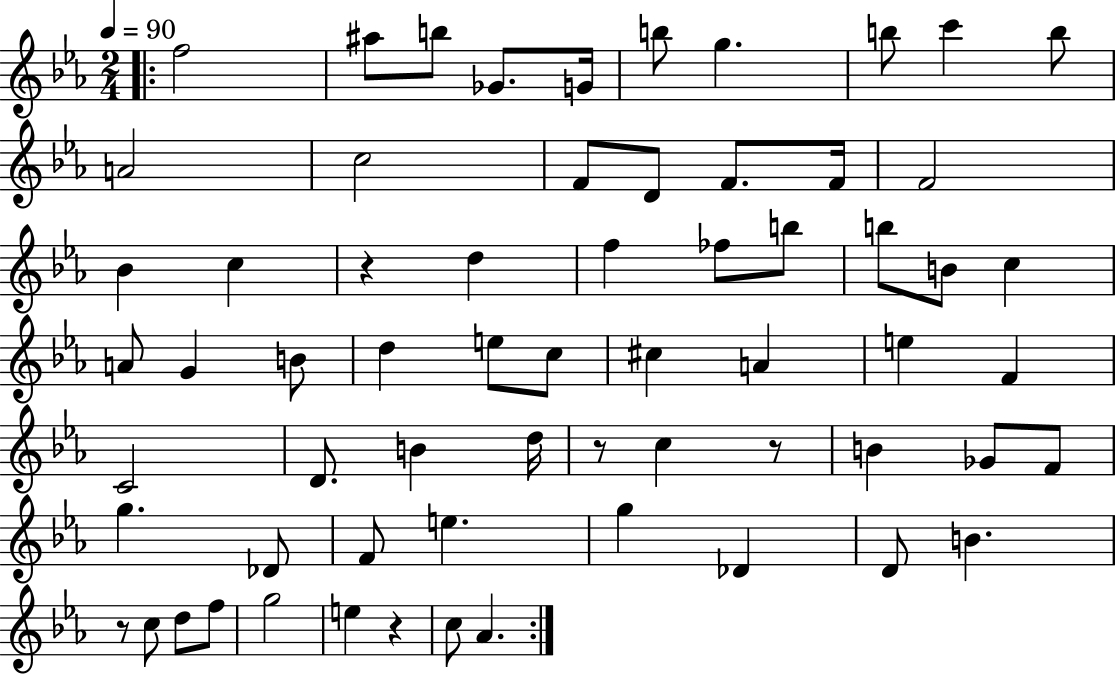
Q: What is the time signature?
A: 2/4